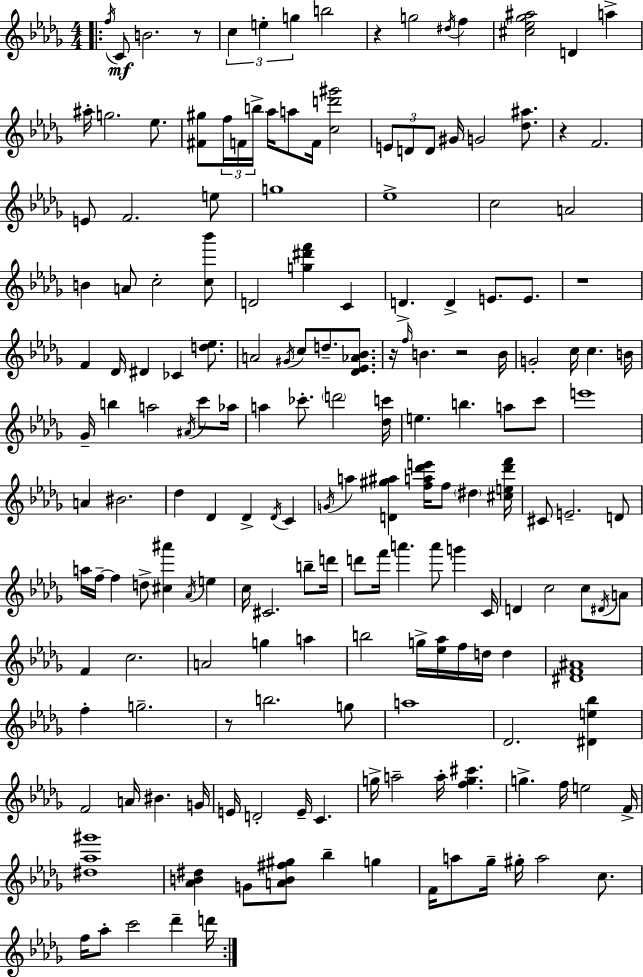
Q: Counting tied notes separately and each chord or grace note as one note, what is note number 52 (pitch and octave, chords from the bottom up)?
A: D#4